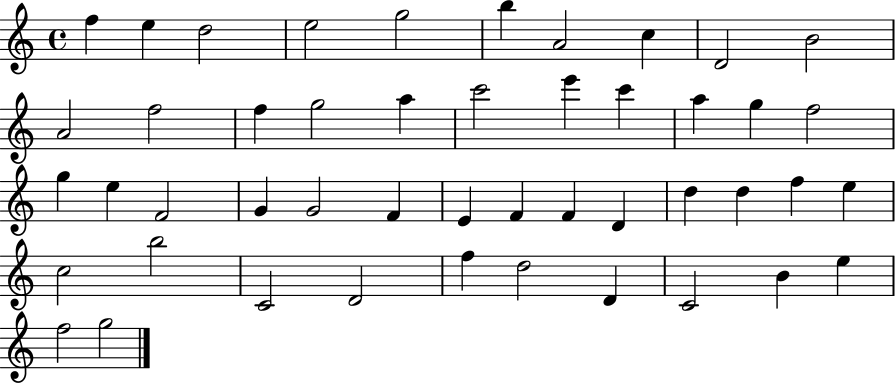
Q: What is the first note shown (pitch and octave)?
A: F5